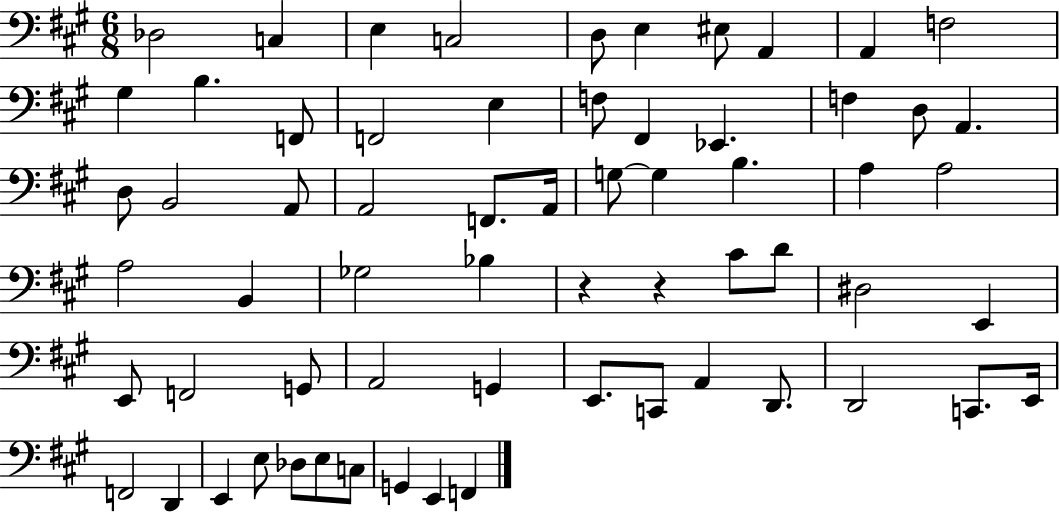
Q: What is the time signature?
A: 6/8